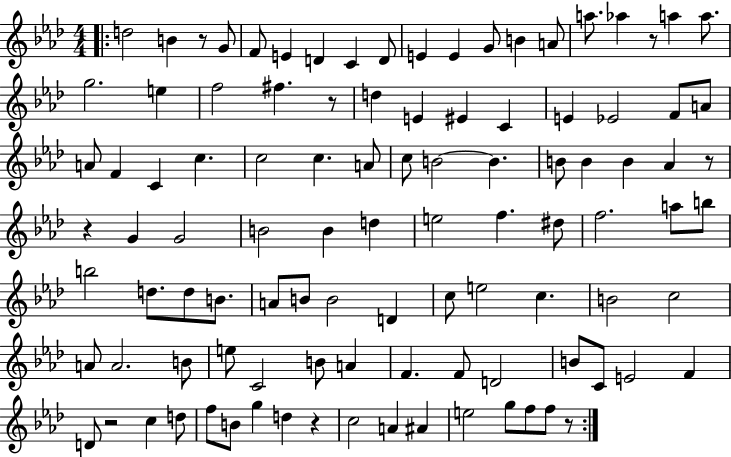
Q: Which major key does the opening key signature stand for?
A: Ab major